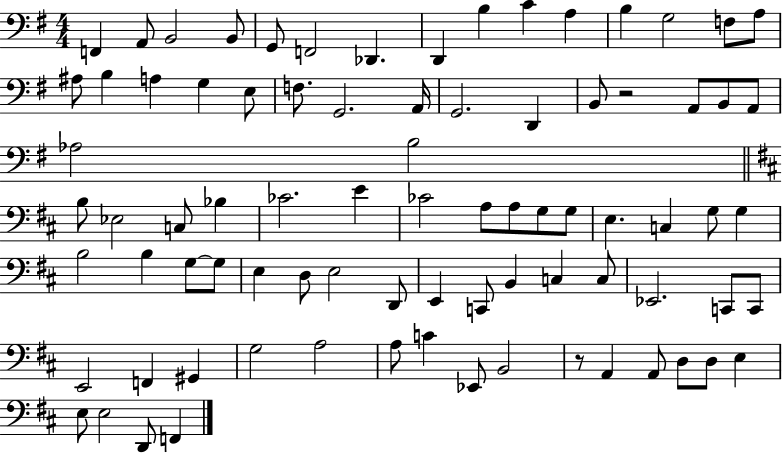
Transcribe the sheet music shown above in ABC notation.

X:1
T:
M:4/4
L:1/8
K:G clef=bass
=F,,2 A,, B,,4 B,, | G,, =F,,4 _D,,3 | D,,2 B,2 C2 A,2 | B,2 G,4 =F, A, |
^A, B,2 =A,2 G,2 E, | =F,3/2 G,,6 A,,/2 | G,,6 D,,2 | B,, z4 A,, B,, A,, |
_A,4 B,4 ||
K:D clef=bass
B, _E,4 =C, _B,2 | _C6 E2 | _C4 A, A, G, G, | E,3 =C,2 G, G,2 |
B,4 B,2 G,- G, | E,2 D, E,4 D,, | E,,2 =C,, B,,2 =C,2 =C, | _E,,6 =C,, =C,, |
E,,4 =F,,2 ^G,,2 | G,4 A,4 | A, =C2 _E,, B,,4 | z A,,2 A,, D, D, E,2 |
E, E,4 D,, =F,,2 |]